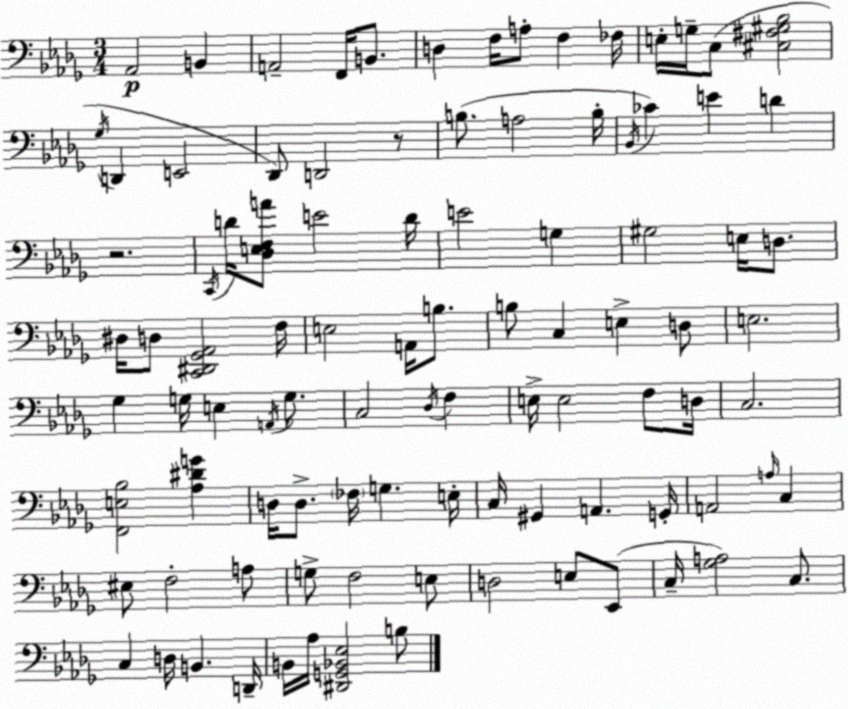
X:1
T:
M:3/4
L:1/8
K:Bbm clef=bass
!p!A,,4 =B,,2 | !tenuto!=A,,4 F,,/2 =B,,3/2 | =D,2 F,/2 .=A, F,2 _F,/2 | .=E,/2 !tenuto!=G,/2 (C, [^C,^F,^G,B,]4 |
{/G,/2} =D,,2 =E,,4 | D,,) =D,,4 z | (=B,3/2 =A,4 .=B,/2 | {/B,,/2} _C2) =E2 =D2 |
z6 | {/C,,/2} =D/2 [_D,=E,F,=A] =E4 =D/2 | =E4 =G,2 | ^G,4 =E,/2 =D,3/2 |
^D,/2 =D, [C,,^D,,G,,A,,]4 F,/2 | =E,4 =A,,/2 =B,3/2 | =B, C,2 !accent!=E,2 =D, | =E,6 |
G,2 =G,/2 =E,2 {/=A,,/2} =G,3/2 | C,4 {/D,/2} F,2 | !accent!=E,/2 =E,4 F, =D,/2 | C,6 |
[F,,=E,B,]4 [A,^D=G]2 | =D,/2 !accent!=D,3/2 _F,/2 =G,3 .=E,/2 | C,/2 ^G,,2 =A,,3 .=G,,/2 | =A,,4 {=A,/2} C,2 |
^E, .F,4 =A, | !accent!=G, F,4 =E, | =D,4 =E, (_E,, | !tenuto!C,/2 [G,=A,]4) C,3/2 |
C,2 =D,/2 =B,,3 !tenuto!=D,,/2 | =B,,/2 A,/2 [^D,,=G,,_B,,E,]4 =B, |]